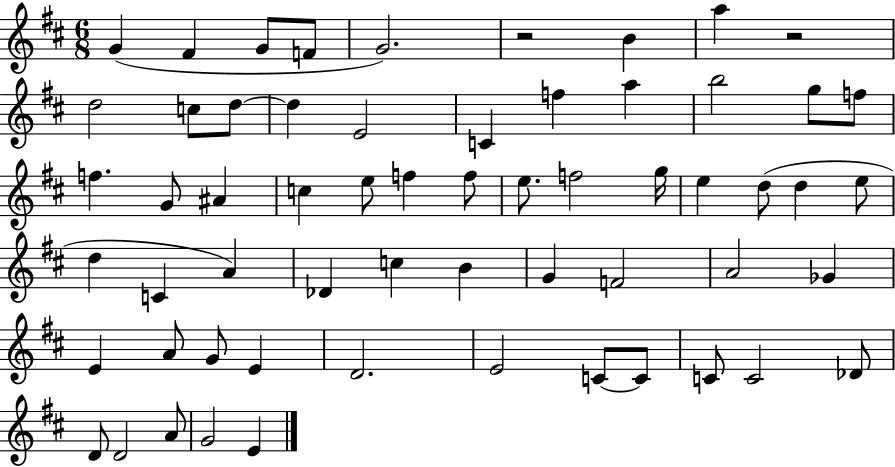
{
  \clef treble
  \numericTimeSignature
  \time 6/8
  \key d \major
  g'4( fis'4 g'8 f'8 | g'2.) | r2 b'4 | a''4 r2 | \break d''2 c''8 d''8~ | d''4 e'2 | c'4 f''4 a''4 | b''2 g''8 f''8 | \break f''4. g'8 ais'4 | c''4 e''8 f''4 f''8 | e''8. f''2 g''16 | e''4 d''8( d''4 e''8 | \break d''4 c'4 a'4) | des'4 c''4 b'4 | g'4 f'2 | a'2 ges'4 | \break e'4 a'8 g'8 e'4 | d'2. | e'2 c'8~ c'8 | c'8 c'2 des'8 | \break d'8 d'2 a'8 | g'2 e'4 | \bar "|."
}